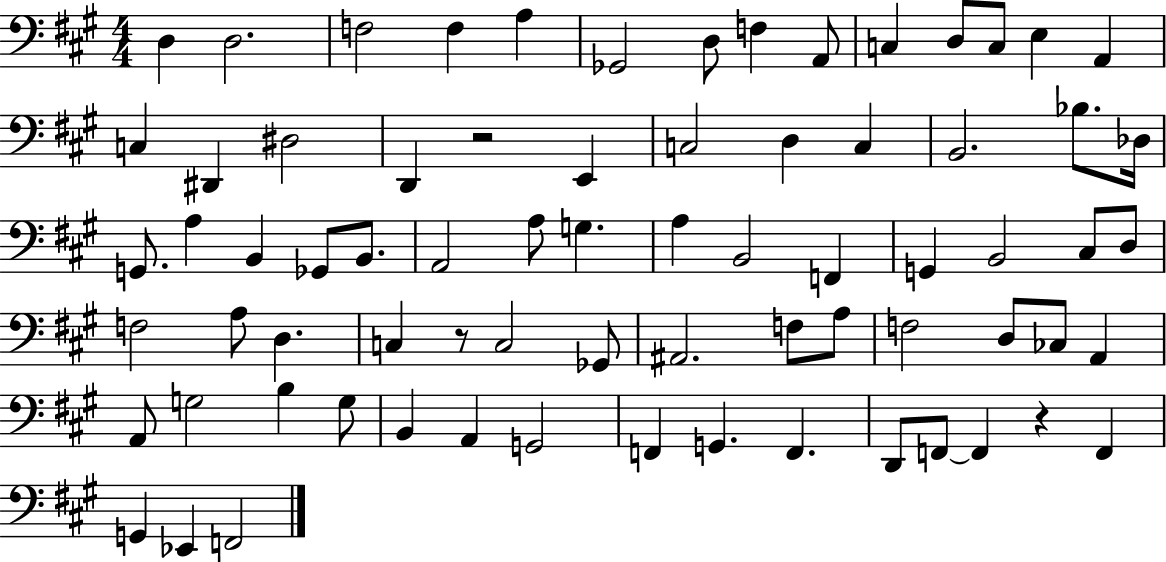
X:1
T:
M:4/4
L:1/8
K:A clef=bass
D,2 D,6 | =F,4 =F,2 A,2 | _G,,4 D, =F,2 A,, | =C,2 D, =C, E,2 A,,2 |
=C,2 ^D,,2 ^D,4 | D,,2 z4 E,,2 | =C,4 D,2 =C,2 | B,,6 _B,3/2 _D,/2 |
=G,,3/2 A,2 B,,2 _G,, B,,3/2 | A,,4 A, =G,3 | A,2 B,,4 =F,,2 | =G,,2 B,,4 C, D, |
=F,4 A, D,3 | =C,2 z =C,4 _G,, | ^A,,6 =F, =A, | =F,4 D, _C, A,,2 |
A,, =G,4 B,2 =G, | B,,2 A,,2 =G,,4 | =F,,2 =G,,3 =F,,3 | D,, =F,,- =F,,2 z2 =F,,2 |
=G,,2 _E,,2 =F,,4 |]